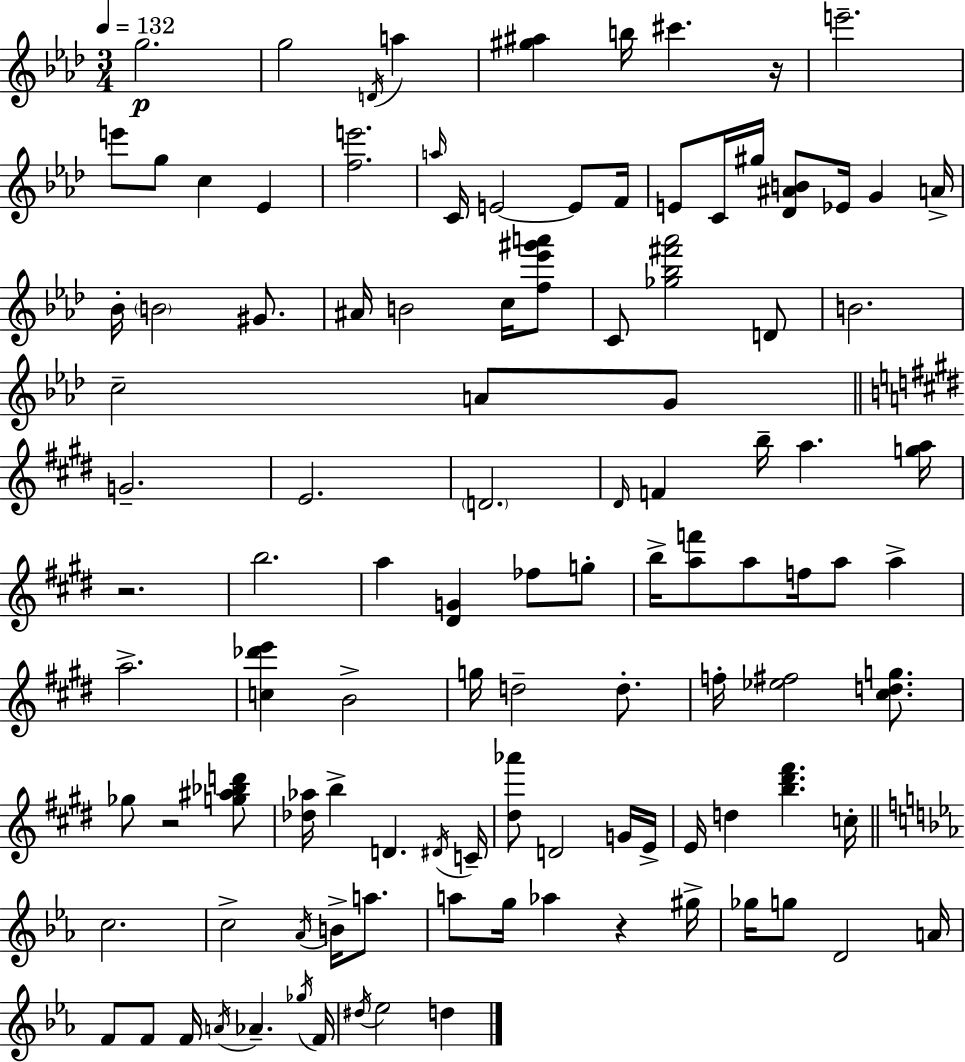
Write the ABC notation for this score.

X:1
T:
M:3/4
L:1/8
Q:1/4=132
K:Ab
!p!g6 | g4 {/=D/2} =a2 | [^g^a]2 =b/2 ^c'3 z/2 | !tenuto!=e'6 |
=e' g c2 _E2 | [f=e']6 | {=a/2} C/2 =E4- =E F/2 | =E C/2 ^g/2 [D^A=B] _E/2 =G2 !accent!=A/2 |
.B/2 =B4 ^G3/2 | ^A/2 =B4 c/2 [fe'^g'=a'] | C [_gb^f'a']4 =D | =B6 |
!tenuto!c4 =A G ||
K:E
!tenuto!=G6 | E6 | =D6 | {D/2} =F2 !tenuto!b/2 a3 [=ga]/2 |
z6 | b6 | a2 [D=G]2 _f .=g | !accent!b/2 [a=f'] a =f/2 a !accent!a2 |
!accent!a6 | [=c_d'e']2 !accent!B4 | =g/2 !tenuto!=d4 .=d3/2 | .=f/2 [_e^f]4 [c=d=g]3/2 |
_g z4 [=g^a_b=d'] | [_d_a]/2 !accent!b2 =D3 {/^D/2} !tenuto!=C/2 | [d_a'] =D4 =G/2 !accent!E/2 | E/2 =d2 [b^d'f']3 .=c/2 ||
K:Eb
c6 | !accent!c4 {/A/2} !accent!=B/2 =a3/2 | =a g/2 _a2 z2 !accent!^g/2 | _g/2 =g D4 =A/2 |
F F F/2 {/=A/2} !tenuto!_A3 {/_g/2} F/2 | {/^d/2} e4 =d2 |]